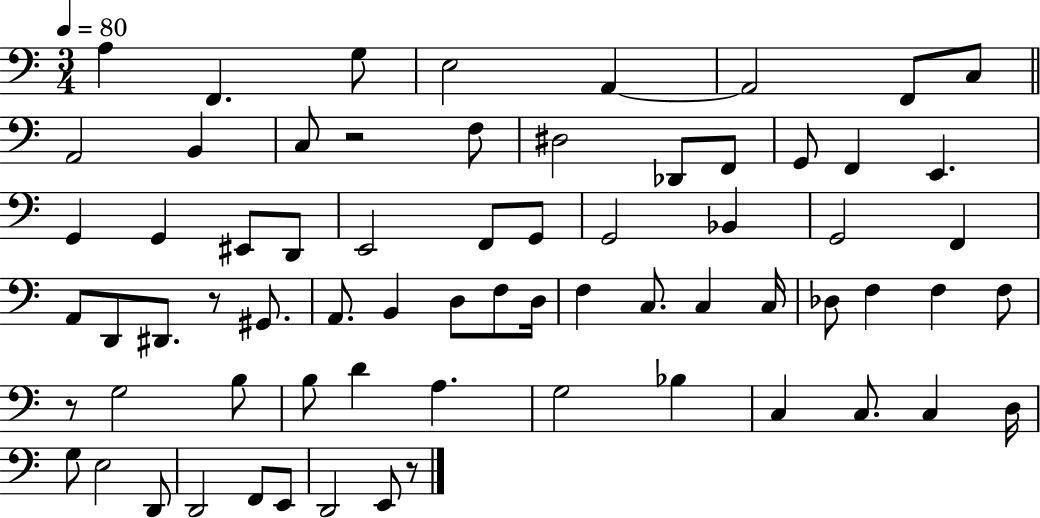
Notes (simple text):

A3/q F2/q. G3/e E3/h A2/q A2/h F2/e C3/e A2/h B2/q C3/e R/h F3/e D#3/h Db2/e F2/e G2/e F2/q E2/q. G2/q G2/q E#2/e D2/e E2/h F2/e G2/e G2/h Bb2/q G2/h F2/q A2/e D2/e D#2/e. R/e G#2/e. A2/e. B2/q D3/e F3/e D3/s F3/q C3/e. C3/q C3/s Db3/e F3/q F3/q F3/e R/e G3/h B3/e B3/e D4/q A3/q. G3/h Bb3/q C3/q C3/e. C3/q D3/s G3/e E3/h D2/e D2/h F2/e E2/e D2/h E2/e R/e